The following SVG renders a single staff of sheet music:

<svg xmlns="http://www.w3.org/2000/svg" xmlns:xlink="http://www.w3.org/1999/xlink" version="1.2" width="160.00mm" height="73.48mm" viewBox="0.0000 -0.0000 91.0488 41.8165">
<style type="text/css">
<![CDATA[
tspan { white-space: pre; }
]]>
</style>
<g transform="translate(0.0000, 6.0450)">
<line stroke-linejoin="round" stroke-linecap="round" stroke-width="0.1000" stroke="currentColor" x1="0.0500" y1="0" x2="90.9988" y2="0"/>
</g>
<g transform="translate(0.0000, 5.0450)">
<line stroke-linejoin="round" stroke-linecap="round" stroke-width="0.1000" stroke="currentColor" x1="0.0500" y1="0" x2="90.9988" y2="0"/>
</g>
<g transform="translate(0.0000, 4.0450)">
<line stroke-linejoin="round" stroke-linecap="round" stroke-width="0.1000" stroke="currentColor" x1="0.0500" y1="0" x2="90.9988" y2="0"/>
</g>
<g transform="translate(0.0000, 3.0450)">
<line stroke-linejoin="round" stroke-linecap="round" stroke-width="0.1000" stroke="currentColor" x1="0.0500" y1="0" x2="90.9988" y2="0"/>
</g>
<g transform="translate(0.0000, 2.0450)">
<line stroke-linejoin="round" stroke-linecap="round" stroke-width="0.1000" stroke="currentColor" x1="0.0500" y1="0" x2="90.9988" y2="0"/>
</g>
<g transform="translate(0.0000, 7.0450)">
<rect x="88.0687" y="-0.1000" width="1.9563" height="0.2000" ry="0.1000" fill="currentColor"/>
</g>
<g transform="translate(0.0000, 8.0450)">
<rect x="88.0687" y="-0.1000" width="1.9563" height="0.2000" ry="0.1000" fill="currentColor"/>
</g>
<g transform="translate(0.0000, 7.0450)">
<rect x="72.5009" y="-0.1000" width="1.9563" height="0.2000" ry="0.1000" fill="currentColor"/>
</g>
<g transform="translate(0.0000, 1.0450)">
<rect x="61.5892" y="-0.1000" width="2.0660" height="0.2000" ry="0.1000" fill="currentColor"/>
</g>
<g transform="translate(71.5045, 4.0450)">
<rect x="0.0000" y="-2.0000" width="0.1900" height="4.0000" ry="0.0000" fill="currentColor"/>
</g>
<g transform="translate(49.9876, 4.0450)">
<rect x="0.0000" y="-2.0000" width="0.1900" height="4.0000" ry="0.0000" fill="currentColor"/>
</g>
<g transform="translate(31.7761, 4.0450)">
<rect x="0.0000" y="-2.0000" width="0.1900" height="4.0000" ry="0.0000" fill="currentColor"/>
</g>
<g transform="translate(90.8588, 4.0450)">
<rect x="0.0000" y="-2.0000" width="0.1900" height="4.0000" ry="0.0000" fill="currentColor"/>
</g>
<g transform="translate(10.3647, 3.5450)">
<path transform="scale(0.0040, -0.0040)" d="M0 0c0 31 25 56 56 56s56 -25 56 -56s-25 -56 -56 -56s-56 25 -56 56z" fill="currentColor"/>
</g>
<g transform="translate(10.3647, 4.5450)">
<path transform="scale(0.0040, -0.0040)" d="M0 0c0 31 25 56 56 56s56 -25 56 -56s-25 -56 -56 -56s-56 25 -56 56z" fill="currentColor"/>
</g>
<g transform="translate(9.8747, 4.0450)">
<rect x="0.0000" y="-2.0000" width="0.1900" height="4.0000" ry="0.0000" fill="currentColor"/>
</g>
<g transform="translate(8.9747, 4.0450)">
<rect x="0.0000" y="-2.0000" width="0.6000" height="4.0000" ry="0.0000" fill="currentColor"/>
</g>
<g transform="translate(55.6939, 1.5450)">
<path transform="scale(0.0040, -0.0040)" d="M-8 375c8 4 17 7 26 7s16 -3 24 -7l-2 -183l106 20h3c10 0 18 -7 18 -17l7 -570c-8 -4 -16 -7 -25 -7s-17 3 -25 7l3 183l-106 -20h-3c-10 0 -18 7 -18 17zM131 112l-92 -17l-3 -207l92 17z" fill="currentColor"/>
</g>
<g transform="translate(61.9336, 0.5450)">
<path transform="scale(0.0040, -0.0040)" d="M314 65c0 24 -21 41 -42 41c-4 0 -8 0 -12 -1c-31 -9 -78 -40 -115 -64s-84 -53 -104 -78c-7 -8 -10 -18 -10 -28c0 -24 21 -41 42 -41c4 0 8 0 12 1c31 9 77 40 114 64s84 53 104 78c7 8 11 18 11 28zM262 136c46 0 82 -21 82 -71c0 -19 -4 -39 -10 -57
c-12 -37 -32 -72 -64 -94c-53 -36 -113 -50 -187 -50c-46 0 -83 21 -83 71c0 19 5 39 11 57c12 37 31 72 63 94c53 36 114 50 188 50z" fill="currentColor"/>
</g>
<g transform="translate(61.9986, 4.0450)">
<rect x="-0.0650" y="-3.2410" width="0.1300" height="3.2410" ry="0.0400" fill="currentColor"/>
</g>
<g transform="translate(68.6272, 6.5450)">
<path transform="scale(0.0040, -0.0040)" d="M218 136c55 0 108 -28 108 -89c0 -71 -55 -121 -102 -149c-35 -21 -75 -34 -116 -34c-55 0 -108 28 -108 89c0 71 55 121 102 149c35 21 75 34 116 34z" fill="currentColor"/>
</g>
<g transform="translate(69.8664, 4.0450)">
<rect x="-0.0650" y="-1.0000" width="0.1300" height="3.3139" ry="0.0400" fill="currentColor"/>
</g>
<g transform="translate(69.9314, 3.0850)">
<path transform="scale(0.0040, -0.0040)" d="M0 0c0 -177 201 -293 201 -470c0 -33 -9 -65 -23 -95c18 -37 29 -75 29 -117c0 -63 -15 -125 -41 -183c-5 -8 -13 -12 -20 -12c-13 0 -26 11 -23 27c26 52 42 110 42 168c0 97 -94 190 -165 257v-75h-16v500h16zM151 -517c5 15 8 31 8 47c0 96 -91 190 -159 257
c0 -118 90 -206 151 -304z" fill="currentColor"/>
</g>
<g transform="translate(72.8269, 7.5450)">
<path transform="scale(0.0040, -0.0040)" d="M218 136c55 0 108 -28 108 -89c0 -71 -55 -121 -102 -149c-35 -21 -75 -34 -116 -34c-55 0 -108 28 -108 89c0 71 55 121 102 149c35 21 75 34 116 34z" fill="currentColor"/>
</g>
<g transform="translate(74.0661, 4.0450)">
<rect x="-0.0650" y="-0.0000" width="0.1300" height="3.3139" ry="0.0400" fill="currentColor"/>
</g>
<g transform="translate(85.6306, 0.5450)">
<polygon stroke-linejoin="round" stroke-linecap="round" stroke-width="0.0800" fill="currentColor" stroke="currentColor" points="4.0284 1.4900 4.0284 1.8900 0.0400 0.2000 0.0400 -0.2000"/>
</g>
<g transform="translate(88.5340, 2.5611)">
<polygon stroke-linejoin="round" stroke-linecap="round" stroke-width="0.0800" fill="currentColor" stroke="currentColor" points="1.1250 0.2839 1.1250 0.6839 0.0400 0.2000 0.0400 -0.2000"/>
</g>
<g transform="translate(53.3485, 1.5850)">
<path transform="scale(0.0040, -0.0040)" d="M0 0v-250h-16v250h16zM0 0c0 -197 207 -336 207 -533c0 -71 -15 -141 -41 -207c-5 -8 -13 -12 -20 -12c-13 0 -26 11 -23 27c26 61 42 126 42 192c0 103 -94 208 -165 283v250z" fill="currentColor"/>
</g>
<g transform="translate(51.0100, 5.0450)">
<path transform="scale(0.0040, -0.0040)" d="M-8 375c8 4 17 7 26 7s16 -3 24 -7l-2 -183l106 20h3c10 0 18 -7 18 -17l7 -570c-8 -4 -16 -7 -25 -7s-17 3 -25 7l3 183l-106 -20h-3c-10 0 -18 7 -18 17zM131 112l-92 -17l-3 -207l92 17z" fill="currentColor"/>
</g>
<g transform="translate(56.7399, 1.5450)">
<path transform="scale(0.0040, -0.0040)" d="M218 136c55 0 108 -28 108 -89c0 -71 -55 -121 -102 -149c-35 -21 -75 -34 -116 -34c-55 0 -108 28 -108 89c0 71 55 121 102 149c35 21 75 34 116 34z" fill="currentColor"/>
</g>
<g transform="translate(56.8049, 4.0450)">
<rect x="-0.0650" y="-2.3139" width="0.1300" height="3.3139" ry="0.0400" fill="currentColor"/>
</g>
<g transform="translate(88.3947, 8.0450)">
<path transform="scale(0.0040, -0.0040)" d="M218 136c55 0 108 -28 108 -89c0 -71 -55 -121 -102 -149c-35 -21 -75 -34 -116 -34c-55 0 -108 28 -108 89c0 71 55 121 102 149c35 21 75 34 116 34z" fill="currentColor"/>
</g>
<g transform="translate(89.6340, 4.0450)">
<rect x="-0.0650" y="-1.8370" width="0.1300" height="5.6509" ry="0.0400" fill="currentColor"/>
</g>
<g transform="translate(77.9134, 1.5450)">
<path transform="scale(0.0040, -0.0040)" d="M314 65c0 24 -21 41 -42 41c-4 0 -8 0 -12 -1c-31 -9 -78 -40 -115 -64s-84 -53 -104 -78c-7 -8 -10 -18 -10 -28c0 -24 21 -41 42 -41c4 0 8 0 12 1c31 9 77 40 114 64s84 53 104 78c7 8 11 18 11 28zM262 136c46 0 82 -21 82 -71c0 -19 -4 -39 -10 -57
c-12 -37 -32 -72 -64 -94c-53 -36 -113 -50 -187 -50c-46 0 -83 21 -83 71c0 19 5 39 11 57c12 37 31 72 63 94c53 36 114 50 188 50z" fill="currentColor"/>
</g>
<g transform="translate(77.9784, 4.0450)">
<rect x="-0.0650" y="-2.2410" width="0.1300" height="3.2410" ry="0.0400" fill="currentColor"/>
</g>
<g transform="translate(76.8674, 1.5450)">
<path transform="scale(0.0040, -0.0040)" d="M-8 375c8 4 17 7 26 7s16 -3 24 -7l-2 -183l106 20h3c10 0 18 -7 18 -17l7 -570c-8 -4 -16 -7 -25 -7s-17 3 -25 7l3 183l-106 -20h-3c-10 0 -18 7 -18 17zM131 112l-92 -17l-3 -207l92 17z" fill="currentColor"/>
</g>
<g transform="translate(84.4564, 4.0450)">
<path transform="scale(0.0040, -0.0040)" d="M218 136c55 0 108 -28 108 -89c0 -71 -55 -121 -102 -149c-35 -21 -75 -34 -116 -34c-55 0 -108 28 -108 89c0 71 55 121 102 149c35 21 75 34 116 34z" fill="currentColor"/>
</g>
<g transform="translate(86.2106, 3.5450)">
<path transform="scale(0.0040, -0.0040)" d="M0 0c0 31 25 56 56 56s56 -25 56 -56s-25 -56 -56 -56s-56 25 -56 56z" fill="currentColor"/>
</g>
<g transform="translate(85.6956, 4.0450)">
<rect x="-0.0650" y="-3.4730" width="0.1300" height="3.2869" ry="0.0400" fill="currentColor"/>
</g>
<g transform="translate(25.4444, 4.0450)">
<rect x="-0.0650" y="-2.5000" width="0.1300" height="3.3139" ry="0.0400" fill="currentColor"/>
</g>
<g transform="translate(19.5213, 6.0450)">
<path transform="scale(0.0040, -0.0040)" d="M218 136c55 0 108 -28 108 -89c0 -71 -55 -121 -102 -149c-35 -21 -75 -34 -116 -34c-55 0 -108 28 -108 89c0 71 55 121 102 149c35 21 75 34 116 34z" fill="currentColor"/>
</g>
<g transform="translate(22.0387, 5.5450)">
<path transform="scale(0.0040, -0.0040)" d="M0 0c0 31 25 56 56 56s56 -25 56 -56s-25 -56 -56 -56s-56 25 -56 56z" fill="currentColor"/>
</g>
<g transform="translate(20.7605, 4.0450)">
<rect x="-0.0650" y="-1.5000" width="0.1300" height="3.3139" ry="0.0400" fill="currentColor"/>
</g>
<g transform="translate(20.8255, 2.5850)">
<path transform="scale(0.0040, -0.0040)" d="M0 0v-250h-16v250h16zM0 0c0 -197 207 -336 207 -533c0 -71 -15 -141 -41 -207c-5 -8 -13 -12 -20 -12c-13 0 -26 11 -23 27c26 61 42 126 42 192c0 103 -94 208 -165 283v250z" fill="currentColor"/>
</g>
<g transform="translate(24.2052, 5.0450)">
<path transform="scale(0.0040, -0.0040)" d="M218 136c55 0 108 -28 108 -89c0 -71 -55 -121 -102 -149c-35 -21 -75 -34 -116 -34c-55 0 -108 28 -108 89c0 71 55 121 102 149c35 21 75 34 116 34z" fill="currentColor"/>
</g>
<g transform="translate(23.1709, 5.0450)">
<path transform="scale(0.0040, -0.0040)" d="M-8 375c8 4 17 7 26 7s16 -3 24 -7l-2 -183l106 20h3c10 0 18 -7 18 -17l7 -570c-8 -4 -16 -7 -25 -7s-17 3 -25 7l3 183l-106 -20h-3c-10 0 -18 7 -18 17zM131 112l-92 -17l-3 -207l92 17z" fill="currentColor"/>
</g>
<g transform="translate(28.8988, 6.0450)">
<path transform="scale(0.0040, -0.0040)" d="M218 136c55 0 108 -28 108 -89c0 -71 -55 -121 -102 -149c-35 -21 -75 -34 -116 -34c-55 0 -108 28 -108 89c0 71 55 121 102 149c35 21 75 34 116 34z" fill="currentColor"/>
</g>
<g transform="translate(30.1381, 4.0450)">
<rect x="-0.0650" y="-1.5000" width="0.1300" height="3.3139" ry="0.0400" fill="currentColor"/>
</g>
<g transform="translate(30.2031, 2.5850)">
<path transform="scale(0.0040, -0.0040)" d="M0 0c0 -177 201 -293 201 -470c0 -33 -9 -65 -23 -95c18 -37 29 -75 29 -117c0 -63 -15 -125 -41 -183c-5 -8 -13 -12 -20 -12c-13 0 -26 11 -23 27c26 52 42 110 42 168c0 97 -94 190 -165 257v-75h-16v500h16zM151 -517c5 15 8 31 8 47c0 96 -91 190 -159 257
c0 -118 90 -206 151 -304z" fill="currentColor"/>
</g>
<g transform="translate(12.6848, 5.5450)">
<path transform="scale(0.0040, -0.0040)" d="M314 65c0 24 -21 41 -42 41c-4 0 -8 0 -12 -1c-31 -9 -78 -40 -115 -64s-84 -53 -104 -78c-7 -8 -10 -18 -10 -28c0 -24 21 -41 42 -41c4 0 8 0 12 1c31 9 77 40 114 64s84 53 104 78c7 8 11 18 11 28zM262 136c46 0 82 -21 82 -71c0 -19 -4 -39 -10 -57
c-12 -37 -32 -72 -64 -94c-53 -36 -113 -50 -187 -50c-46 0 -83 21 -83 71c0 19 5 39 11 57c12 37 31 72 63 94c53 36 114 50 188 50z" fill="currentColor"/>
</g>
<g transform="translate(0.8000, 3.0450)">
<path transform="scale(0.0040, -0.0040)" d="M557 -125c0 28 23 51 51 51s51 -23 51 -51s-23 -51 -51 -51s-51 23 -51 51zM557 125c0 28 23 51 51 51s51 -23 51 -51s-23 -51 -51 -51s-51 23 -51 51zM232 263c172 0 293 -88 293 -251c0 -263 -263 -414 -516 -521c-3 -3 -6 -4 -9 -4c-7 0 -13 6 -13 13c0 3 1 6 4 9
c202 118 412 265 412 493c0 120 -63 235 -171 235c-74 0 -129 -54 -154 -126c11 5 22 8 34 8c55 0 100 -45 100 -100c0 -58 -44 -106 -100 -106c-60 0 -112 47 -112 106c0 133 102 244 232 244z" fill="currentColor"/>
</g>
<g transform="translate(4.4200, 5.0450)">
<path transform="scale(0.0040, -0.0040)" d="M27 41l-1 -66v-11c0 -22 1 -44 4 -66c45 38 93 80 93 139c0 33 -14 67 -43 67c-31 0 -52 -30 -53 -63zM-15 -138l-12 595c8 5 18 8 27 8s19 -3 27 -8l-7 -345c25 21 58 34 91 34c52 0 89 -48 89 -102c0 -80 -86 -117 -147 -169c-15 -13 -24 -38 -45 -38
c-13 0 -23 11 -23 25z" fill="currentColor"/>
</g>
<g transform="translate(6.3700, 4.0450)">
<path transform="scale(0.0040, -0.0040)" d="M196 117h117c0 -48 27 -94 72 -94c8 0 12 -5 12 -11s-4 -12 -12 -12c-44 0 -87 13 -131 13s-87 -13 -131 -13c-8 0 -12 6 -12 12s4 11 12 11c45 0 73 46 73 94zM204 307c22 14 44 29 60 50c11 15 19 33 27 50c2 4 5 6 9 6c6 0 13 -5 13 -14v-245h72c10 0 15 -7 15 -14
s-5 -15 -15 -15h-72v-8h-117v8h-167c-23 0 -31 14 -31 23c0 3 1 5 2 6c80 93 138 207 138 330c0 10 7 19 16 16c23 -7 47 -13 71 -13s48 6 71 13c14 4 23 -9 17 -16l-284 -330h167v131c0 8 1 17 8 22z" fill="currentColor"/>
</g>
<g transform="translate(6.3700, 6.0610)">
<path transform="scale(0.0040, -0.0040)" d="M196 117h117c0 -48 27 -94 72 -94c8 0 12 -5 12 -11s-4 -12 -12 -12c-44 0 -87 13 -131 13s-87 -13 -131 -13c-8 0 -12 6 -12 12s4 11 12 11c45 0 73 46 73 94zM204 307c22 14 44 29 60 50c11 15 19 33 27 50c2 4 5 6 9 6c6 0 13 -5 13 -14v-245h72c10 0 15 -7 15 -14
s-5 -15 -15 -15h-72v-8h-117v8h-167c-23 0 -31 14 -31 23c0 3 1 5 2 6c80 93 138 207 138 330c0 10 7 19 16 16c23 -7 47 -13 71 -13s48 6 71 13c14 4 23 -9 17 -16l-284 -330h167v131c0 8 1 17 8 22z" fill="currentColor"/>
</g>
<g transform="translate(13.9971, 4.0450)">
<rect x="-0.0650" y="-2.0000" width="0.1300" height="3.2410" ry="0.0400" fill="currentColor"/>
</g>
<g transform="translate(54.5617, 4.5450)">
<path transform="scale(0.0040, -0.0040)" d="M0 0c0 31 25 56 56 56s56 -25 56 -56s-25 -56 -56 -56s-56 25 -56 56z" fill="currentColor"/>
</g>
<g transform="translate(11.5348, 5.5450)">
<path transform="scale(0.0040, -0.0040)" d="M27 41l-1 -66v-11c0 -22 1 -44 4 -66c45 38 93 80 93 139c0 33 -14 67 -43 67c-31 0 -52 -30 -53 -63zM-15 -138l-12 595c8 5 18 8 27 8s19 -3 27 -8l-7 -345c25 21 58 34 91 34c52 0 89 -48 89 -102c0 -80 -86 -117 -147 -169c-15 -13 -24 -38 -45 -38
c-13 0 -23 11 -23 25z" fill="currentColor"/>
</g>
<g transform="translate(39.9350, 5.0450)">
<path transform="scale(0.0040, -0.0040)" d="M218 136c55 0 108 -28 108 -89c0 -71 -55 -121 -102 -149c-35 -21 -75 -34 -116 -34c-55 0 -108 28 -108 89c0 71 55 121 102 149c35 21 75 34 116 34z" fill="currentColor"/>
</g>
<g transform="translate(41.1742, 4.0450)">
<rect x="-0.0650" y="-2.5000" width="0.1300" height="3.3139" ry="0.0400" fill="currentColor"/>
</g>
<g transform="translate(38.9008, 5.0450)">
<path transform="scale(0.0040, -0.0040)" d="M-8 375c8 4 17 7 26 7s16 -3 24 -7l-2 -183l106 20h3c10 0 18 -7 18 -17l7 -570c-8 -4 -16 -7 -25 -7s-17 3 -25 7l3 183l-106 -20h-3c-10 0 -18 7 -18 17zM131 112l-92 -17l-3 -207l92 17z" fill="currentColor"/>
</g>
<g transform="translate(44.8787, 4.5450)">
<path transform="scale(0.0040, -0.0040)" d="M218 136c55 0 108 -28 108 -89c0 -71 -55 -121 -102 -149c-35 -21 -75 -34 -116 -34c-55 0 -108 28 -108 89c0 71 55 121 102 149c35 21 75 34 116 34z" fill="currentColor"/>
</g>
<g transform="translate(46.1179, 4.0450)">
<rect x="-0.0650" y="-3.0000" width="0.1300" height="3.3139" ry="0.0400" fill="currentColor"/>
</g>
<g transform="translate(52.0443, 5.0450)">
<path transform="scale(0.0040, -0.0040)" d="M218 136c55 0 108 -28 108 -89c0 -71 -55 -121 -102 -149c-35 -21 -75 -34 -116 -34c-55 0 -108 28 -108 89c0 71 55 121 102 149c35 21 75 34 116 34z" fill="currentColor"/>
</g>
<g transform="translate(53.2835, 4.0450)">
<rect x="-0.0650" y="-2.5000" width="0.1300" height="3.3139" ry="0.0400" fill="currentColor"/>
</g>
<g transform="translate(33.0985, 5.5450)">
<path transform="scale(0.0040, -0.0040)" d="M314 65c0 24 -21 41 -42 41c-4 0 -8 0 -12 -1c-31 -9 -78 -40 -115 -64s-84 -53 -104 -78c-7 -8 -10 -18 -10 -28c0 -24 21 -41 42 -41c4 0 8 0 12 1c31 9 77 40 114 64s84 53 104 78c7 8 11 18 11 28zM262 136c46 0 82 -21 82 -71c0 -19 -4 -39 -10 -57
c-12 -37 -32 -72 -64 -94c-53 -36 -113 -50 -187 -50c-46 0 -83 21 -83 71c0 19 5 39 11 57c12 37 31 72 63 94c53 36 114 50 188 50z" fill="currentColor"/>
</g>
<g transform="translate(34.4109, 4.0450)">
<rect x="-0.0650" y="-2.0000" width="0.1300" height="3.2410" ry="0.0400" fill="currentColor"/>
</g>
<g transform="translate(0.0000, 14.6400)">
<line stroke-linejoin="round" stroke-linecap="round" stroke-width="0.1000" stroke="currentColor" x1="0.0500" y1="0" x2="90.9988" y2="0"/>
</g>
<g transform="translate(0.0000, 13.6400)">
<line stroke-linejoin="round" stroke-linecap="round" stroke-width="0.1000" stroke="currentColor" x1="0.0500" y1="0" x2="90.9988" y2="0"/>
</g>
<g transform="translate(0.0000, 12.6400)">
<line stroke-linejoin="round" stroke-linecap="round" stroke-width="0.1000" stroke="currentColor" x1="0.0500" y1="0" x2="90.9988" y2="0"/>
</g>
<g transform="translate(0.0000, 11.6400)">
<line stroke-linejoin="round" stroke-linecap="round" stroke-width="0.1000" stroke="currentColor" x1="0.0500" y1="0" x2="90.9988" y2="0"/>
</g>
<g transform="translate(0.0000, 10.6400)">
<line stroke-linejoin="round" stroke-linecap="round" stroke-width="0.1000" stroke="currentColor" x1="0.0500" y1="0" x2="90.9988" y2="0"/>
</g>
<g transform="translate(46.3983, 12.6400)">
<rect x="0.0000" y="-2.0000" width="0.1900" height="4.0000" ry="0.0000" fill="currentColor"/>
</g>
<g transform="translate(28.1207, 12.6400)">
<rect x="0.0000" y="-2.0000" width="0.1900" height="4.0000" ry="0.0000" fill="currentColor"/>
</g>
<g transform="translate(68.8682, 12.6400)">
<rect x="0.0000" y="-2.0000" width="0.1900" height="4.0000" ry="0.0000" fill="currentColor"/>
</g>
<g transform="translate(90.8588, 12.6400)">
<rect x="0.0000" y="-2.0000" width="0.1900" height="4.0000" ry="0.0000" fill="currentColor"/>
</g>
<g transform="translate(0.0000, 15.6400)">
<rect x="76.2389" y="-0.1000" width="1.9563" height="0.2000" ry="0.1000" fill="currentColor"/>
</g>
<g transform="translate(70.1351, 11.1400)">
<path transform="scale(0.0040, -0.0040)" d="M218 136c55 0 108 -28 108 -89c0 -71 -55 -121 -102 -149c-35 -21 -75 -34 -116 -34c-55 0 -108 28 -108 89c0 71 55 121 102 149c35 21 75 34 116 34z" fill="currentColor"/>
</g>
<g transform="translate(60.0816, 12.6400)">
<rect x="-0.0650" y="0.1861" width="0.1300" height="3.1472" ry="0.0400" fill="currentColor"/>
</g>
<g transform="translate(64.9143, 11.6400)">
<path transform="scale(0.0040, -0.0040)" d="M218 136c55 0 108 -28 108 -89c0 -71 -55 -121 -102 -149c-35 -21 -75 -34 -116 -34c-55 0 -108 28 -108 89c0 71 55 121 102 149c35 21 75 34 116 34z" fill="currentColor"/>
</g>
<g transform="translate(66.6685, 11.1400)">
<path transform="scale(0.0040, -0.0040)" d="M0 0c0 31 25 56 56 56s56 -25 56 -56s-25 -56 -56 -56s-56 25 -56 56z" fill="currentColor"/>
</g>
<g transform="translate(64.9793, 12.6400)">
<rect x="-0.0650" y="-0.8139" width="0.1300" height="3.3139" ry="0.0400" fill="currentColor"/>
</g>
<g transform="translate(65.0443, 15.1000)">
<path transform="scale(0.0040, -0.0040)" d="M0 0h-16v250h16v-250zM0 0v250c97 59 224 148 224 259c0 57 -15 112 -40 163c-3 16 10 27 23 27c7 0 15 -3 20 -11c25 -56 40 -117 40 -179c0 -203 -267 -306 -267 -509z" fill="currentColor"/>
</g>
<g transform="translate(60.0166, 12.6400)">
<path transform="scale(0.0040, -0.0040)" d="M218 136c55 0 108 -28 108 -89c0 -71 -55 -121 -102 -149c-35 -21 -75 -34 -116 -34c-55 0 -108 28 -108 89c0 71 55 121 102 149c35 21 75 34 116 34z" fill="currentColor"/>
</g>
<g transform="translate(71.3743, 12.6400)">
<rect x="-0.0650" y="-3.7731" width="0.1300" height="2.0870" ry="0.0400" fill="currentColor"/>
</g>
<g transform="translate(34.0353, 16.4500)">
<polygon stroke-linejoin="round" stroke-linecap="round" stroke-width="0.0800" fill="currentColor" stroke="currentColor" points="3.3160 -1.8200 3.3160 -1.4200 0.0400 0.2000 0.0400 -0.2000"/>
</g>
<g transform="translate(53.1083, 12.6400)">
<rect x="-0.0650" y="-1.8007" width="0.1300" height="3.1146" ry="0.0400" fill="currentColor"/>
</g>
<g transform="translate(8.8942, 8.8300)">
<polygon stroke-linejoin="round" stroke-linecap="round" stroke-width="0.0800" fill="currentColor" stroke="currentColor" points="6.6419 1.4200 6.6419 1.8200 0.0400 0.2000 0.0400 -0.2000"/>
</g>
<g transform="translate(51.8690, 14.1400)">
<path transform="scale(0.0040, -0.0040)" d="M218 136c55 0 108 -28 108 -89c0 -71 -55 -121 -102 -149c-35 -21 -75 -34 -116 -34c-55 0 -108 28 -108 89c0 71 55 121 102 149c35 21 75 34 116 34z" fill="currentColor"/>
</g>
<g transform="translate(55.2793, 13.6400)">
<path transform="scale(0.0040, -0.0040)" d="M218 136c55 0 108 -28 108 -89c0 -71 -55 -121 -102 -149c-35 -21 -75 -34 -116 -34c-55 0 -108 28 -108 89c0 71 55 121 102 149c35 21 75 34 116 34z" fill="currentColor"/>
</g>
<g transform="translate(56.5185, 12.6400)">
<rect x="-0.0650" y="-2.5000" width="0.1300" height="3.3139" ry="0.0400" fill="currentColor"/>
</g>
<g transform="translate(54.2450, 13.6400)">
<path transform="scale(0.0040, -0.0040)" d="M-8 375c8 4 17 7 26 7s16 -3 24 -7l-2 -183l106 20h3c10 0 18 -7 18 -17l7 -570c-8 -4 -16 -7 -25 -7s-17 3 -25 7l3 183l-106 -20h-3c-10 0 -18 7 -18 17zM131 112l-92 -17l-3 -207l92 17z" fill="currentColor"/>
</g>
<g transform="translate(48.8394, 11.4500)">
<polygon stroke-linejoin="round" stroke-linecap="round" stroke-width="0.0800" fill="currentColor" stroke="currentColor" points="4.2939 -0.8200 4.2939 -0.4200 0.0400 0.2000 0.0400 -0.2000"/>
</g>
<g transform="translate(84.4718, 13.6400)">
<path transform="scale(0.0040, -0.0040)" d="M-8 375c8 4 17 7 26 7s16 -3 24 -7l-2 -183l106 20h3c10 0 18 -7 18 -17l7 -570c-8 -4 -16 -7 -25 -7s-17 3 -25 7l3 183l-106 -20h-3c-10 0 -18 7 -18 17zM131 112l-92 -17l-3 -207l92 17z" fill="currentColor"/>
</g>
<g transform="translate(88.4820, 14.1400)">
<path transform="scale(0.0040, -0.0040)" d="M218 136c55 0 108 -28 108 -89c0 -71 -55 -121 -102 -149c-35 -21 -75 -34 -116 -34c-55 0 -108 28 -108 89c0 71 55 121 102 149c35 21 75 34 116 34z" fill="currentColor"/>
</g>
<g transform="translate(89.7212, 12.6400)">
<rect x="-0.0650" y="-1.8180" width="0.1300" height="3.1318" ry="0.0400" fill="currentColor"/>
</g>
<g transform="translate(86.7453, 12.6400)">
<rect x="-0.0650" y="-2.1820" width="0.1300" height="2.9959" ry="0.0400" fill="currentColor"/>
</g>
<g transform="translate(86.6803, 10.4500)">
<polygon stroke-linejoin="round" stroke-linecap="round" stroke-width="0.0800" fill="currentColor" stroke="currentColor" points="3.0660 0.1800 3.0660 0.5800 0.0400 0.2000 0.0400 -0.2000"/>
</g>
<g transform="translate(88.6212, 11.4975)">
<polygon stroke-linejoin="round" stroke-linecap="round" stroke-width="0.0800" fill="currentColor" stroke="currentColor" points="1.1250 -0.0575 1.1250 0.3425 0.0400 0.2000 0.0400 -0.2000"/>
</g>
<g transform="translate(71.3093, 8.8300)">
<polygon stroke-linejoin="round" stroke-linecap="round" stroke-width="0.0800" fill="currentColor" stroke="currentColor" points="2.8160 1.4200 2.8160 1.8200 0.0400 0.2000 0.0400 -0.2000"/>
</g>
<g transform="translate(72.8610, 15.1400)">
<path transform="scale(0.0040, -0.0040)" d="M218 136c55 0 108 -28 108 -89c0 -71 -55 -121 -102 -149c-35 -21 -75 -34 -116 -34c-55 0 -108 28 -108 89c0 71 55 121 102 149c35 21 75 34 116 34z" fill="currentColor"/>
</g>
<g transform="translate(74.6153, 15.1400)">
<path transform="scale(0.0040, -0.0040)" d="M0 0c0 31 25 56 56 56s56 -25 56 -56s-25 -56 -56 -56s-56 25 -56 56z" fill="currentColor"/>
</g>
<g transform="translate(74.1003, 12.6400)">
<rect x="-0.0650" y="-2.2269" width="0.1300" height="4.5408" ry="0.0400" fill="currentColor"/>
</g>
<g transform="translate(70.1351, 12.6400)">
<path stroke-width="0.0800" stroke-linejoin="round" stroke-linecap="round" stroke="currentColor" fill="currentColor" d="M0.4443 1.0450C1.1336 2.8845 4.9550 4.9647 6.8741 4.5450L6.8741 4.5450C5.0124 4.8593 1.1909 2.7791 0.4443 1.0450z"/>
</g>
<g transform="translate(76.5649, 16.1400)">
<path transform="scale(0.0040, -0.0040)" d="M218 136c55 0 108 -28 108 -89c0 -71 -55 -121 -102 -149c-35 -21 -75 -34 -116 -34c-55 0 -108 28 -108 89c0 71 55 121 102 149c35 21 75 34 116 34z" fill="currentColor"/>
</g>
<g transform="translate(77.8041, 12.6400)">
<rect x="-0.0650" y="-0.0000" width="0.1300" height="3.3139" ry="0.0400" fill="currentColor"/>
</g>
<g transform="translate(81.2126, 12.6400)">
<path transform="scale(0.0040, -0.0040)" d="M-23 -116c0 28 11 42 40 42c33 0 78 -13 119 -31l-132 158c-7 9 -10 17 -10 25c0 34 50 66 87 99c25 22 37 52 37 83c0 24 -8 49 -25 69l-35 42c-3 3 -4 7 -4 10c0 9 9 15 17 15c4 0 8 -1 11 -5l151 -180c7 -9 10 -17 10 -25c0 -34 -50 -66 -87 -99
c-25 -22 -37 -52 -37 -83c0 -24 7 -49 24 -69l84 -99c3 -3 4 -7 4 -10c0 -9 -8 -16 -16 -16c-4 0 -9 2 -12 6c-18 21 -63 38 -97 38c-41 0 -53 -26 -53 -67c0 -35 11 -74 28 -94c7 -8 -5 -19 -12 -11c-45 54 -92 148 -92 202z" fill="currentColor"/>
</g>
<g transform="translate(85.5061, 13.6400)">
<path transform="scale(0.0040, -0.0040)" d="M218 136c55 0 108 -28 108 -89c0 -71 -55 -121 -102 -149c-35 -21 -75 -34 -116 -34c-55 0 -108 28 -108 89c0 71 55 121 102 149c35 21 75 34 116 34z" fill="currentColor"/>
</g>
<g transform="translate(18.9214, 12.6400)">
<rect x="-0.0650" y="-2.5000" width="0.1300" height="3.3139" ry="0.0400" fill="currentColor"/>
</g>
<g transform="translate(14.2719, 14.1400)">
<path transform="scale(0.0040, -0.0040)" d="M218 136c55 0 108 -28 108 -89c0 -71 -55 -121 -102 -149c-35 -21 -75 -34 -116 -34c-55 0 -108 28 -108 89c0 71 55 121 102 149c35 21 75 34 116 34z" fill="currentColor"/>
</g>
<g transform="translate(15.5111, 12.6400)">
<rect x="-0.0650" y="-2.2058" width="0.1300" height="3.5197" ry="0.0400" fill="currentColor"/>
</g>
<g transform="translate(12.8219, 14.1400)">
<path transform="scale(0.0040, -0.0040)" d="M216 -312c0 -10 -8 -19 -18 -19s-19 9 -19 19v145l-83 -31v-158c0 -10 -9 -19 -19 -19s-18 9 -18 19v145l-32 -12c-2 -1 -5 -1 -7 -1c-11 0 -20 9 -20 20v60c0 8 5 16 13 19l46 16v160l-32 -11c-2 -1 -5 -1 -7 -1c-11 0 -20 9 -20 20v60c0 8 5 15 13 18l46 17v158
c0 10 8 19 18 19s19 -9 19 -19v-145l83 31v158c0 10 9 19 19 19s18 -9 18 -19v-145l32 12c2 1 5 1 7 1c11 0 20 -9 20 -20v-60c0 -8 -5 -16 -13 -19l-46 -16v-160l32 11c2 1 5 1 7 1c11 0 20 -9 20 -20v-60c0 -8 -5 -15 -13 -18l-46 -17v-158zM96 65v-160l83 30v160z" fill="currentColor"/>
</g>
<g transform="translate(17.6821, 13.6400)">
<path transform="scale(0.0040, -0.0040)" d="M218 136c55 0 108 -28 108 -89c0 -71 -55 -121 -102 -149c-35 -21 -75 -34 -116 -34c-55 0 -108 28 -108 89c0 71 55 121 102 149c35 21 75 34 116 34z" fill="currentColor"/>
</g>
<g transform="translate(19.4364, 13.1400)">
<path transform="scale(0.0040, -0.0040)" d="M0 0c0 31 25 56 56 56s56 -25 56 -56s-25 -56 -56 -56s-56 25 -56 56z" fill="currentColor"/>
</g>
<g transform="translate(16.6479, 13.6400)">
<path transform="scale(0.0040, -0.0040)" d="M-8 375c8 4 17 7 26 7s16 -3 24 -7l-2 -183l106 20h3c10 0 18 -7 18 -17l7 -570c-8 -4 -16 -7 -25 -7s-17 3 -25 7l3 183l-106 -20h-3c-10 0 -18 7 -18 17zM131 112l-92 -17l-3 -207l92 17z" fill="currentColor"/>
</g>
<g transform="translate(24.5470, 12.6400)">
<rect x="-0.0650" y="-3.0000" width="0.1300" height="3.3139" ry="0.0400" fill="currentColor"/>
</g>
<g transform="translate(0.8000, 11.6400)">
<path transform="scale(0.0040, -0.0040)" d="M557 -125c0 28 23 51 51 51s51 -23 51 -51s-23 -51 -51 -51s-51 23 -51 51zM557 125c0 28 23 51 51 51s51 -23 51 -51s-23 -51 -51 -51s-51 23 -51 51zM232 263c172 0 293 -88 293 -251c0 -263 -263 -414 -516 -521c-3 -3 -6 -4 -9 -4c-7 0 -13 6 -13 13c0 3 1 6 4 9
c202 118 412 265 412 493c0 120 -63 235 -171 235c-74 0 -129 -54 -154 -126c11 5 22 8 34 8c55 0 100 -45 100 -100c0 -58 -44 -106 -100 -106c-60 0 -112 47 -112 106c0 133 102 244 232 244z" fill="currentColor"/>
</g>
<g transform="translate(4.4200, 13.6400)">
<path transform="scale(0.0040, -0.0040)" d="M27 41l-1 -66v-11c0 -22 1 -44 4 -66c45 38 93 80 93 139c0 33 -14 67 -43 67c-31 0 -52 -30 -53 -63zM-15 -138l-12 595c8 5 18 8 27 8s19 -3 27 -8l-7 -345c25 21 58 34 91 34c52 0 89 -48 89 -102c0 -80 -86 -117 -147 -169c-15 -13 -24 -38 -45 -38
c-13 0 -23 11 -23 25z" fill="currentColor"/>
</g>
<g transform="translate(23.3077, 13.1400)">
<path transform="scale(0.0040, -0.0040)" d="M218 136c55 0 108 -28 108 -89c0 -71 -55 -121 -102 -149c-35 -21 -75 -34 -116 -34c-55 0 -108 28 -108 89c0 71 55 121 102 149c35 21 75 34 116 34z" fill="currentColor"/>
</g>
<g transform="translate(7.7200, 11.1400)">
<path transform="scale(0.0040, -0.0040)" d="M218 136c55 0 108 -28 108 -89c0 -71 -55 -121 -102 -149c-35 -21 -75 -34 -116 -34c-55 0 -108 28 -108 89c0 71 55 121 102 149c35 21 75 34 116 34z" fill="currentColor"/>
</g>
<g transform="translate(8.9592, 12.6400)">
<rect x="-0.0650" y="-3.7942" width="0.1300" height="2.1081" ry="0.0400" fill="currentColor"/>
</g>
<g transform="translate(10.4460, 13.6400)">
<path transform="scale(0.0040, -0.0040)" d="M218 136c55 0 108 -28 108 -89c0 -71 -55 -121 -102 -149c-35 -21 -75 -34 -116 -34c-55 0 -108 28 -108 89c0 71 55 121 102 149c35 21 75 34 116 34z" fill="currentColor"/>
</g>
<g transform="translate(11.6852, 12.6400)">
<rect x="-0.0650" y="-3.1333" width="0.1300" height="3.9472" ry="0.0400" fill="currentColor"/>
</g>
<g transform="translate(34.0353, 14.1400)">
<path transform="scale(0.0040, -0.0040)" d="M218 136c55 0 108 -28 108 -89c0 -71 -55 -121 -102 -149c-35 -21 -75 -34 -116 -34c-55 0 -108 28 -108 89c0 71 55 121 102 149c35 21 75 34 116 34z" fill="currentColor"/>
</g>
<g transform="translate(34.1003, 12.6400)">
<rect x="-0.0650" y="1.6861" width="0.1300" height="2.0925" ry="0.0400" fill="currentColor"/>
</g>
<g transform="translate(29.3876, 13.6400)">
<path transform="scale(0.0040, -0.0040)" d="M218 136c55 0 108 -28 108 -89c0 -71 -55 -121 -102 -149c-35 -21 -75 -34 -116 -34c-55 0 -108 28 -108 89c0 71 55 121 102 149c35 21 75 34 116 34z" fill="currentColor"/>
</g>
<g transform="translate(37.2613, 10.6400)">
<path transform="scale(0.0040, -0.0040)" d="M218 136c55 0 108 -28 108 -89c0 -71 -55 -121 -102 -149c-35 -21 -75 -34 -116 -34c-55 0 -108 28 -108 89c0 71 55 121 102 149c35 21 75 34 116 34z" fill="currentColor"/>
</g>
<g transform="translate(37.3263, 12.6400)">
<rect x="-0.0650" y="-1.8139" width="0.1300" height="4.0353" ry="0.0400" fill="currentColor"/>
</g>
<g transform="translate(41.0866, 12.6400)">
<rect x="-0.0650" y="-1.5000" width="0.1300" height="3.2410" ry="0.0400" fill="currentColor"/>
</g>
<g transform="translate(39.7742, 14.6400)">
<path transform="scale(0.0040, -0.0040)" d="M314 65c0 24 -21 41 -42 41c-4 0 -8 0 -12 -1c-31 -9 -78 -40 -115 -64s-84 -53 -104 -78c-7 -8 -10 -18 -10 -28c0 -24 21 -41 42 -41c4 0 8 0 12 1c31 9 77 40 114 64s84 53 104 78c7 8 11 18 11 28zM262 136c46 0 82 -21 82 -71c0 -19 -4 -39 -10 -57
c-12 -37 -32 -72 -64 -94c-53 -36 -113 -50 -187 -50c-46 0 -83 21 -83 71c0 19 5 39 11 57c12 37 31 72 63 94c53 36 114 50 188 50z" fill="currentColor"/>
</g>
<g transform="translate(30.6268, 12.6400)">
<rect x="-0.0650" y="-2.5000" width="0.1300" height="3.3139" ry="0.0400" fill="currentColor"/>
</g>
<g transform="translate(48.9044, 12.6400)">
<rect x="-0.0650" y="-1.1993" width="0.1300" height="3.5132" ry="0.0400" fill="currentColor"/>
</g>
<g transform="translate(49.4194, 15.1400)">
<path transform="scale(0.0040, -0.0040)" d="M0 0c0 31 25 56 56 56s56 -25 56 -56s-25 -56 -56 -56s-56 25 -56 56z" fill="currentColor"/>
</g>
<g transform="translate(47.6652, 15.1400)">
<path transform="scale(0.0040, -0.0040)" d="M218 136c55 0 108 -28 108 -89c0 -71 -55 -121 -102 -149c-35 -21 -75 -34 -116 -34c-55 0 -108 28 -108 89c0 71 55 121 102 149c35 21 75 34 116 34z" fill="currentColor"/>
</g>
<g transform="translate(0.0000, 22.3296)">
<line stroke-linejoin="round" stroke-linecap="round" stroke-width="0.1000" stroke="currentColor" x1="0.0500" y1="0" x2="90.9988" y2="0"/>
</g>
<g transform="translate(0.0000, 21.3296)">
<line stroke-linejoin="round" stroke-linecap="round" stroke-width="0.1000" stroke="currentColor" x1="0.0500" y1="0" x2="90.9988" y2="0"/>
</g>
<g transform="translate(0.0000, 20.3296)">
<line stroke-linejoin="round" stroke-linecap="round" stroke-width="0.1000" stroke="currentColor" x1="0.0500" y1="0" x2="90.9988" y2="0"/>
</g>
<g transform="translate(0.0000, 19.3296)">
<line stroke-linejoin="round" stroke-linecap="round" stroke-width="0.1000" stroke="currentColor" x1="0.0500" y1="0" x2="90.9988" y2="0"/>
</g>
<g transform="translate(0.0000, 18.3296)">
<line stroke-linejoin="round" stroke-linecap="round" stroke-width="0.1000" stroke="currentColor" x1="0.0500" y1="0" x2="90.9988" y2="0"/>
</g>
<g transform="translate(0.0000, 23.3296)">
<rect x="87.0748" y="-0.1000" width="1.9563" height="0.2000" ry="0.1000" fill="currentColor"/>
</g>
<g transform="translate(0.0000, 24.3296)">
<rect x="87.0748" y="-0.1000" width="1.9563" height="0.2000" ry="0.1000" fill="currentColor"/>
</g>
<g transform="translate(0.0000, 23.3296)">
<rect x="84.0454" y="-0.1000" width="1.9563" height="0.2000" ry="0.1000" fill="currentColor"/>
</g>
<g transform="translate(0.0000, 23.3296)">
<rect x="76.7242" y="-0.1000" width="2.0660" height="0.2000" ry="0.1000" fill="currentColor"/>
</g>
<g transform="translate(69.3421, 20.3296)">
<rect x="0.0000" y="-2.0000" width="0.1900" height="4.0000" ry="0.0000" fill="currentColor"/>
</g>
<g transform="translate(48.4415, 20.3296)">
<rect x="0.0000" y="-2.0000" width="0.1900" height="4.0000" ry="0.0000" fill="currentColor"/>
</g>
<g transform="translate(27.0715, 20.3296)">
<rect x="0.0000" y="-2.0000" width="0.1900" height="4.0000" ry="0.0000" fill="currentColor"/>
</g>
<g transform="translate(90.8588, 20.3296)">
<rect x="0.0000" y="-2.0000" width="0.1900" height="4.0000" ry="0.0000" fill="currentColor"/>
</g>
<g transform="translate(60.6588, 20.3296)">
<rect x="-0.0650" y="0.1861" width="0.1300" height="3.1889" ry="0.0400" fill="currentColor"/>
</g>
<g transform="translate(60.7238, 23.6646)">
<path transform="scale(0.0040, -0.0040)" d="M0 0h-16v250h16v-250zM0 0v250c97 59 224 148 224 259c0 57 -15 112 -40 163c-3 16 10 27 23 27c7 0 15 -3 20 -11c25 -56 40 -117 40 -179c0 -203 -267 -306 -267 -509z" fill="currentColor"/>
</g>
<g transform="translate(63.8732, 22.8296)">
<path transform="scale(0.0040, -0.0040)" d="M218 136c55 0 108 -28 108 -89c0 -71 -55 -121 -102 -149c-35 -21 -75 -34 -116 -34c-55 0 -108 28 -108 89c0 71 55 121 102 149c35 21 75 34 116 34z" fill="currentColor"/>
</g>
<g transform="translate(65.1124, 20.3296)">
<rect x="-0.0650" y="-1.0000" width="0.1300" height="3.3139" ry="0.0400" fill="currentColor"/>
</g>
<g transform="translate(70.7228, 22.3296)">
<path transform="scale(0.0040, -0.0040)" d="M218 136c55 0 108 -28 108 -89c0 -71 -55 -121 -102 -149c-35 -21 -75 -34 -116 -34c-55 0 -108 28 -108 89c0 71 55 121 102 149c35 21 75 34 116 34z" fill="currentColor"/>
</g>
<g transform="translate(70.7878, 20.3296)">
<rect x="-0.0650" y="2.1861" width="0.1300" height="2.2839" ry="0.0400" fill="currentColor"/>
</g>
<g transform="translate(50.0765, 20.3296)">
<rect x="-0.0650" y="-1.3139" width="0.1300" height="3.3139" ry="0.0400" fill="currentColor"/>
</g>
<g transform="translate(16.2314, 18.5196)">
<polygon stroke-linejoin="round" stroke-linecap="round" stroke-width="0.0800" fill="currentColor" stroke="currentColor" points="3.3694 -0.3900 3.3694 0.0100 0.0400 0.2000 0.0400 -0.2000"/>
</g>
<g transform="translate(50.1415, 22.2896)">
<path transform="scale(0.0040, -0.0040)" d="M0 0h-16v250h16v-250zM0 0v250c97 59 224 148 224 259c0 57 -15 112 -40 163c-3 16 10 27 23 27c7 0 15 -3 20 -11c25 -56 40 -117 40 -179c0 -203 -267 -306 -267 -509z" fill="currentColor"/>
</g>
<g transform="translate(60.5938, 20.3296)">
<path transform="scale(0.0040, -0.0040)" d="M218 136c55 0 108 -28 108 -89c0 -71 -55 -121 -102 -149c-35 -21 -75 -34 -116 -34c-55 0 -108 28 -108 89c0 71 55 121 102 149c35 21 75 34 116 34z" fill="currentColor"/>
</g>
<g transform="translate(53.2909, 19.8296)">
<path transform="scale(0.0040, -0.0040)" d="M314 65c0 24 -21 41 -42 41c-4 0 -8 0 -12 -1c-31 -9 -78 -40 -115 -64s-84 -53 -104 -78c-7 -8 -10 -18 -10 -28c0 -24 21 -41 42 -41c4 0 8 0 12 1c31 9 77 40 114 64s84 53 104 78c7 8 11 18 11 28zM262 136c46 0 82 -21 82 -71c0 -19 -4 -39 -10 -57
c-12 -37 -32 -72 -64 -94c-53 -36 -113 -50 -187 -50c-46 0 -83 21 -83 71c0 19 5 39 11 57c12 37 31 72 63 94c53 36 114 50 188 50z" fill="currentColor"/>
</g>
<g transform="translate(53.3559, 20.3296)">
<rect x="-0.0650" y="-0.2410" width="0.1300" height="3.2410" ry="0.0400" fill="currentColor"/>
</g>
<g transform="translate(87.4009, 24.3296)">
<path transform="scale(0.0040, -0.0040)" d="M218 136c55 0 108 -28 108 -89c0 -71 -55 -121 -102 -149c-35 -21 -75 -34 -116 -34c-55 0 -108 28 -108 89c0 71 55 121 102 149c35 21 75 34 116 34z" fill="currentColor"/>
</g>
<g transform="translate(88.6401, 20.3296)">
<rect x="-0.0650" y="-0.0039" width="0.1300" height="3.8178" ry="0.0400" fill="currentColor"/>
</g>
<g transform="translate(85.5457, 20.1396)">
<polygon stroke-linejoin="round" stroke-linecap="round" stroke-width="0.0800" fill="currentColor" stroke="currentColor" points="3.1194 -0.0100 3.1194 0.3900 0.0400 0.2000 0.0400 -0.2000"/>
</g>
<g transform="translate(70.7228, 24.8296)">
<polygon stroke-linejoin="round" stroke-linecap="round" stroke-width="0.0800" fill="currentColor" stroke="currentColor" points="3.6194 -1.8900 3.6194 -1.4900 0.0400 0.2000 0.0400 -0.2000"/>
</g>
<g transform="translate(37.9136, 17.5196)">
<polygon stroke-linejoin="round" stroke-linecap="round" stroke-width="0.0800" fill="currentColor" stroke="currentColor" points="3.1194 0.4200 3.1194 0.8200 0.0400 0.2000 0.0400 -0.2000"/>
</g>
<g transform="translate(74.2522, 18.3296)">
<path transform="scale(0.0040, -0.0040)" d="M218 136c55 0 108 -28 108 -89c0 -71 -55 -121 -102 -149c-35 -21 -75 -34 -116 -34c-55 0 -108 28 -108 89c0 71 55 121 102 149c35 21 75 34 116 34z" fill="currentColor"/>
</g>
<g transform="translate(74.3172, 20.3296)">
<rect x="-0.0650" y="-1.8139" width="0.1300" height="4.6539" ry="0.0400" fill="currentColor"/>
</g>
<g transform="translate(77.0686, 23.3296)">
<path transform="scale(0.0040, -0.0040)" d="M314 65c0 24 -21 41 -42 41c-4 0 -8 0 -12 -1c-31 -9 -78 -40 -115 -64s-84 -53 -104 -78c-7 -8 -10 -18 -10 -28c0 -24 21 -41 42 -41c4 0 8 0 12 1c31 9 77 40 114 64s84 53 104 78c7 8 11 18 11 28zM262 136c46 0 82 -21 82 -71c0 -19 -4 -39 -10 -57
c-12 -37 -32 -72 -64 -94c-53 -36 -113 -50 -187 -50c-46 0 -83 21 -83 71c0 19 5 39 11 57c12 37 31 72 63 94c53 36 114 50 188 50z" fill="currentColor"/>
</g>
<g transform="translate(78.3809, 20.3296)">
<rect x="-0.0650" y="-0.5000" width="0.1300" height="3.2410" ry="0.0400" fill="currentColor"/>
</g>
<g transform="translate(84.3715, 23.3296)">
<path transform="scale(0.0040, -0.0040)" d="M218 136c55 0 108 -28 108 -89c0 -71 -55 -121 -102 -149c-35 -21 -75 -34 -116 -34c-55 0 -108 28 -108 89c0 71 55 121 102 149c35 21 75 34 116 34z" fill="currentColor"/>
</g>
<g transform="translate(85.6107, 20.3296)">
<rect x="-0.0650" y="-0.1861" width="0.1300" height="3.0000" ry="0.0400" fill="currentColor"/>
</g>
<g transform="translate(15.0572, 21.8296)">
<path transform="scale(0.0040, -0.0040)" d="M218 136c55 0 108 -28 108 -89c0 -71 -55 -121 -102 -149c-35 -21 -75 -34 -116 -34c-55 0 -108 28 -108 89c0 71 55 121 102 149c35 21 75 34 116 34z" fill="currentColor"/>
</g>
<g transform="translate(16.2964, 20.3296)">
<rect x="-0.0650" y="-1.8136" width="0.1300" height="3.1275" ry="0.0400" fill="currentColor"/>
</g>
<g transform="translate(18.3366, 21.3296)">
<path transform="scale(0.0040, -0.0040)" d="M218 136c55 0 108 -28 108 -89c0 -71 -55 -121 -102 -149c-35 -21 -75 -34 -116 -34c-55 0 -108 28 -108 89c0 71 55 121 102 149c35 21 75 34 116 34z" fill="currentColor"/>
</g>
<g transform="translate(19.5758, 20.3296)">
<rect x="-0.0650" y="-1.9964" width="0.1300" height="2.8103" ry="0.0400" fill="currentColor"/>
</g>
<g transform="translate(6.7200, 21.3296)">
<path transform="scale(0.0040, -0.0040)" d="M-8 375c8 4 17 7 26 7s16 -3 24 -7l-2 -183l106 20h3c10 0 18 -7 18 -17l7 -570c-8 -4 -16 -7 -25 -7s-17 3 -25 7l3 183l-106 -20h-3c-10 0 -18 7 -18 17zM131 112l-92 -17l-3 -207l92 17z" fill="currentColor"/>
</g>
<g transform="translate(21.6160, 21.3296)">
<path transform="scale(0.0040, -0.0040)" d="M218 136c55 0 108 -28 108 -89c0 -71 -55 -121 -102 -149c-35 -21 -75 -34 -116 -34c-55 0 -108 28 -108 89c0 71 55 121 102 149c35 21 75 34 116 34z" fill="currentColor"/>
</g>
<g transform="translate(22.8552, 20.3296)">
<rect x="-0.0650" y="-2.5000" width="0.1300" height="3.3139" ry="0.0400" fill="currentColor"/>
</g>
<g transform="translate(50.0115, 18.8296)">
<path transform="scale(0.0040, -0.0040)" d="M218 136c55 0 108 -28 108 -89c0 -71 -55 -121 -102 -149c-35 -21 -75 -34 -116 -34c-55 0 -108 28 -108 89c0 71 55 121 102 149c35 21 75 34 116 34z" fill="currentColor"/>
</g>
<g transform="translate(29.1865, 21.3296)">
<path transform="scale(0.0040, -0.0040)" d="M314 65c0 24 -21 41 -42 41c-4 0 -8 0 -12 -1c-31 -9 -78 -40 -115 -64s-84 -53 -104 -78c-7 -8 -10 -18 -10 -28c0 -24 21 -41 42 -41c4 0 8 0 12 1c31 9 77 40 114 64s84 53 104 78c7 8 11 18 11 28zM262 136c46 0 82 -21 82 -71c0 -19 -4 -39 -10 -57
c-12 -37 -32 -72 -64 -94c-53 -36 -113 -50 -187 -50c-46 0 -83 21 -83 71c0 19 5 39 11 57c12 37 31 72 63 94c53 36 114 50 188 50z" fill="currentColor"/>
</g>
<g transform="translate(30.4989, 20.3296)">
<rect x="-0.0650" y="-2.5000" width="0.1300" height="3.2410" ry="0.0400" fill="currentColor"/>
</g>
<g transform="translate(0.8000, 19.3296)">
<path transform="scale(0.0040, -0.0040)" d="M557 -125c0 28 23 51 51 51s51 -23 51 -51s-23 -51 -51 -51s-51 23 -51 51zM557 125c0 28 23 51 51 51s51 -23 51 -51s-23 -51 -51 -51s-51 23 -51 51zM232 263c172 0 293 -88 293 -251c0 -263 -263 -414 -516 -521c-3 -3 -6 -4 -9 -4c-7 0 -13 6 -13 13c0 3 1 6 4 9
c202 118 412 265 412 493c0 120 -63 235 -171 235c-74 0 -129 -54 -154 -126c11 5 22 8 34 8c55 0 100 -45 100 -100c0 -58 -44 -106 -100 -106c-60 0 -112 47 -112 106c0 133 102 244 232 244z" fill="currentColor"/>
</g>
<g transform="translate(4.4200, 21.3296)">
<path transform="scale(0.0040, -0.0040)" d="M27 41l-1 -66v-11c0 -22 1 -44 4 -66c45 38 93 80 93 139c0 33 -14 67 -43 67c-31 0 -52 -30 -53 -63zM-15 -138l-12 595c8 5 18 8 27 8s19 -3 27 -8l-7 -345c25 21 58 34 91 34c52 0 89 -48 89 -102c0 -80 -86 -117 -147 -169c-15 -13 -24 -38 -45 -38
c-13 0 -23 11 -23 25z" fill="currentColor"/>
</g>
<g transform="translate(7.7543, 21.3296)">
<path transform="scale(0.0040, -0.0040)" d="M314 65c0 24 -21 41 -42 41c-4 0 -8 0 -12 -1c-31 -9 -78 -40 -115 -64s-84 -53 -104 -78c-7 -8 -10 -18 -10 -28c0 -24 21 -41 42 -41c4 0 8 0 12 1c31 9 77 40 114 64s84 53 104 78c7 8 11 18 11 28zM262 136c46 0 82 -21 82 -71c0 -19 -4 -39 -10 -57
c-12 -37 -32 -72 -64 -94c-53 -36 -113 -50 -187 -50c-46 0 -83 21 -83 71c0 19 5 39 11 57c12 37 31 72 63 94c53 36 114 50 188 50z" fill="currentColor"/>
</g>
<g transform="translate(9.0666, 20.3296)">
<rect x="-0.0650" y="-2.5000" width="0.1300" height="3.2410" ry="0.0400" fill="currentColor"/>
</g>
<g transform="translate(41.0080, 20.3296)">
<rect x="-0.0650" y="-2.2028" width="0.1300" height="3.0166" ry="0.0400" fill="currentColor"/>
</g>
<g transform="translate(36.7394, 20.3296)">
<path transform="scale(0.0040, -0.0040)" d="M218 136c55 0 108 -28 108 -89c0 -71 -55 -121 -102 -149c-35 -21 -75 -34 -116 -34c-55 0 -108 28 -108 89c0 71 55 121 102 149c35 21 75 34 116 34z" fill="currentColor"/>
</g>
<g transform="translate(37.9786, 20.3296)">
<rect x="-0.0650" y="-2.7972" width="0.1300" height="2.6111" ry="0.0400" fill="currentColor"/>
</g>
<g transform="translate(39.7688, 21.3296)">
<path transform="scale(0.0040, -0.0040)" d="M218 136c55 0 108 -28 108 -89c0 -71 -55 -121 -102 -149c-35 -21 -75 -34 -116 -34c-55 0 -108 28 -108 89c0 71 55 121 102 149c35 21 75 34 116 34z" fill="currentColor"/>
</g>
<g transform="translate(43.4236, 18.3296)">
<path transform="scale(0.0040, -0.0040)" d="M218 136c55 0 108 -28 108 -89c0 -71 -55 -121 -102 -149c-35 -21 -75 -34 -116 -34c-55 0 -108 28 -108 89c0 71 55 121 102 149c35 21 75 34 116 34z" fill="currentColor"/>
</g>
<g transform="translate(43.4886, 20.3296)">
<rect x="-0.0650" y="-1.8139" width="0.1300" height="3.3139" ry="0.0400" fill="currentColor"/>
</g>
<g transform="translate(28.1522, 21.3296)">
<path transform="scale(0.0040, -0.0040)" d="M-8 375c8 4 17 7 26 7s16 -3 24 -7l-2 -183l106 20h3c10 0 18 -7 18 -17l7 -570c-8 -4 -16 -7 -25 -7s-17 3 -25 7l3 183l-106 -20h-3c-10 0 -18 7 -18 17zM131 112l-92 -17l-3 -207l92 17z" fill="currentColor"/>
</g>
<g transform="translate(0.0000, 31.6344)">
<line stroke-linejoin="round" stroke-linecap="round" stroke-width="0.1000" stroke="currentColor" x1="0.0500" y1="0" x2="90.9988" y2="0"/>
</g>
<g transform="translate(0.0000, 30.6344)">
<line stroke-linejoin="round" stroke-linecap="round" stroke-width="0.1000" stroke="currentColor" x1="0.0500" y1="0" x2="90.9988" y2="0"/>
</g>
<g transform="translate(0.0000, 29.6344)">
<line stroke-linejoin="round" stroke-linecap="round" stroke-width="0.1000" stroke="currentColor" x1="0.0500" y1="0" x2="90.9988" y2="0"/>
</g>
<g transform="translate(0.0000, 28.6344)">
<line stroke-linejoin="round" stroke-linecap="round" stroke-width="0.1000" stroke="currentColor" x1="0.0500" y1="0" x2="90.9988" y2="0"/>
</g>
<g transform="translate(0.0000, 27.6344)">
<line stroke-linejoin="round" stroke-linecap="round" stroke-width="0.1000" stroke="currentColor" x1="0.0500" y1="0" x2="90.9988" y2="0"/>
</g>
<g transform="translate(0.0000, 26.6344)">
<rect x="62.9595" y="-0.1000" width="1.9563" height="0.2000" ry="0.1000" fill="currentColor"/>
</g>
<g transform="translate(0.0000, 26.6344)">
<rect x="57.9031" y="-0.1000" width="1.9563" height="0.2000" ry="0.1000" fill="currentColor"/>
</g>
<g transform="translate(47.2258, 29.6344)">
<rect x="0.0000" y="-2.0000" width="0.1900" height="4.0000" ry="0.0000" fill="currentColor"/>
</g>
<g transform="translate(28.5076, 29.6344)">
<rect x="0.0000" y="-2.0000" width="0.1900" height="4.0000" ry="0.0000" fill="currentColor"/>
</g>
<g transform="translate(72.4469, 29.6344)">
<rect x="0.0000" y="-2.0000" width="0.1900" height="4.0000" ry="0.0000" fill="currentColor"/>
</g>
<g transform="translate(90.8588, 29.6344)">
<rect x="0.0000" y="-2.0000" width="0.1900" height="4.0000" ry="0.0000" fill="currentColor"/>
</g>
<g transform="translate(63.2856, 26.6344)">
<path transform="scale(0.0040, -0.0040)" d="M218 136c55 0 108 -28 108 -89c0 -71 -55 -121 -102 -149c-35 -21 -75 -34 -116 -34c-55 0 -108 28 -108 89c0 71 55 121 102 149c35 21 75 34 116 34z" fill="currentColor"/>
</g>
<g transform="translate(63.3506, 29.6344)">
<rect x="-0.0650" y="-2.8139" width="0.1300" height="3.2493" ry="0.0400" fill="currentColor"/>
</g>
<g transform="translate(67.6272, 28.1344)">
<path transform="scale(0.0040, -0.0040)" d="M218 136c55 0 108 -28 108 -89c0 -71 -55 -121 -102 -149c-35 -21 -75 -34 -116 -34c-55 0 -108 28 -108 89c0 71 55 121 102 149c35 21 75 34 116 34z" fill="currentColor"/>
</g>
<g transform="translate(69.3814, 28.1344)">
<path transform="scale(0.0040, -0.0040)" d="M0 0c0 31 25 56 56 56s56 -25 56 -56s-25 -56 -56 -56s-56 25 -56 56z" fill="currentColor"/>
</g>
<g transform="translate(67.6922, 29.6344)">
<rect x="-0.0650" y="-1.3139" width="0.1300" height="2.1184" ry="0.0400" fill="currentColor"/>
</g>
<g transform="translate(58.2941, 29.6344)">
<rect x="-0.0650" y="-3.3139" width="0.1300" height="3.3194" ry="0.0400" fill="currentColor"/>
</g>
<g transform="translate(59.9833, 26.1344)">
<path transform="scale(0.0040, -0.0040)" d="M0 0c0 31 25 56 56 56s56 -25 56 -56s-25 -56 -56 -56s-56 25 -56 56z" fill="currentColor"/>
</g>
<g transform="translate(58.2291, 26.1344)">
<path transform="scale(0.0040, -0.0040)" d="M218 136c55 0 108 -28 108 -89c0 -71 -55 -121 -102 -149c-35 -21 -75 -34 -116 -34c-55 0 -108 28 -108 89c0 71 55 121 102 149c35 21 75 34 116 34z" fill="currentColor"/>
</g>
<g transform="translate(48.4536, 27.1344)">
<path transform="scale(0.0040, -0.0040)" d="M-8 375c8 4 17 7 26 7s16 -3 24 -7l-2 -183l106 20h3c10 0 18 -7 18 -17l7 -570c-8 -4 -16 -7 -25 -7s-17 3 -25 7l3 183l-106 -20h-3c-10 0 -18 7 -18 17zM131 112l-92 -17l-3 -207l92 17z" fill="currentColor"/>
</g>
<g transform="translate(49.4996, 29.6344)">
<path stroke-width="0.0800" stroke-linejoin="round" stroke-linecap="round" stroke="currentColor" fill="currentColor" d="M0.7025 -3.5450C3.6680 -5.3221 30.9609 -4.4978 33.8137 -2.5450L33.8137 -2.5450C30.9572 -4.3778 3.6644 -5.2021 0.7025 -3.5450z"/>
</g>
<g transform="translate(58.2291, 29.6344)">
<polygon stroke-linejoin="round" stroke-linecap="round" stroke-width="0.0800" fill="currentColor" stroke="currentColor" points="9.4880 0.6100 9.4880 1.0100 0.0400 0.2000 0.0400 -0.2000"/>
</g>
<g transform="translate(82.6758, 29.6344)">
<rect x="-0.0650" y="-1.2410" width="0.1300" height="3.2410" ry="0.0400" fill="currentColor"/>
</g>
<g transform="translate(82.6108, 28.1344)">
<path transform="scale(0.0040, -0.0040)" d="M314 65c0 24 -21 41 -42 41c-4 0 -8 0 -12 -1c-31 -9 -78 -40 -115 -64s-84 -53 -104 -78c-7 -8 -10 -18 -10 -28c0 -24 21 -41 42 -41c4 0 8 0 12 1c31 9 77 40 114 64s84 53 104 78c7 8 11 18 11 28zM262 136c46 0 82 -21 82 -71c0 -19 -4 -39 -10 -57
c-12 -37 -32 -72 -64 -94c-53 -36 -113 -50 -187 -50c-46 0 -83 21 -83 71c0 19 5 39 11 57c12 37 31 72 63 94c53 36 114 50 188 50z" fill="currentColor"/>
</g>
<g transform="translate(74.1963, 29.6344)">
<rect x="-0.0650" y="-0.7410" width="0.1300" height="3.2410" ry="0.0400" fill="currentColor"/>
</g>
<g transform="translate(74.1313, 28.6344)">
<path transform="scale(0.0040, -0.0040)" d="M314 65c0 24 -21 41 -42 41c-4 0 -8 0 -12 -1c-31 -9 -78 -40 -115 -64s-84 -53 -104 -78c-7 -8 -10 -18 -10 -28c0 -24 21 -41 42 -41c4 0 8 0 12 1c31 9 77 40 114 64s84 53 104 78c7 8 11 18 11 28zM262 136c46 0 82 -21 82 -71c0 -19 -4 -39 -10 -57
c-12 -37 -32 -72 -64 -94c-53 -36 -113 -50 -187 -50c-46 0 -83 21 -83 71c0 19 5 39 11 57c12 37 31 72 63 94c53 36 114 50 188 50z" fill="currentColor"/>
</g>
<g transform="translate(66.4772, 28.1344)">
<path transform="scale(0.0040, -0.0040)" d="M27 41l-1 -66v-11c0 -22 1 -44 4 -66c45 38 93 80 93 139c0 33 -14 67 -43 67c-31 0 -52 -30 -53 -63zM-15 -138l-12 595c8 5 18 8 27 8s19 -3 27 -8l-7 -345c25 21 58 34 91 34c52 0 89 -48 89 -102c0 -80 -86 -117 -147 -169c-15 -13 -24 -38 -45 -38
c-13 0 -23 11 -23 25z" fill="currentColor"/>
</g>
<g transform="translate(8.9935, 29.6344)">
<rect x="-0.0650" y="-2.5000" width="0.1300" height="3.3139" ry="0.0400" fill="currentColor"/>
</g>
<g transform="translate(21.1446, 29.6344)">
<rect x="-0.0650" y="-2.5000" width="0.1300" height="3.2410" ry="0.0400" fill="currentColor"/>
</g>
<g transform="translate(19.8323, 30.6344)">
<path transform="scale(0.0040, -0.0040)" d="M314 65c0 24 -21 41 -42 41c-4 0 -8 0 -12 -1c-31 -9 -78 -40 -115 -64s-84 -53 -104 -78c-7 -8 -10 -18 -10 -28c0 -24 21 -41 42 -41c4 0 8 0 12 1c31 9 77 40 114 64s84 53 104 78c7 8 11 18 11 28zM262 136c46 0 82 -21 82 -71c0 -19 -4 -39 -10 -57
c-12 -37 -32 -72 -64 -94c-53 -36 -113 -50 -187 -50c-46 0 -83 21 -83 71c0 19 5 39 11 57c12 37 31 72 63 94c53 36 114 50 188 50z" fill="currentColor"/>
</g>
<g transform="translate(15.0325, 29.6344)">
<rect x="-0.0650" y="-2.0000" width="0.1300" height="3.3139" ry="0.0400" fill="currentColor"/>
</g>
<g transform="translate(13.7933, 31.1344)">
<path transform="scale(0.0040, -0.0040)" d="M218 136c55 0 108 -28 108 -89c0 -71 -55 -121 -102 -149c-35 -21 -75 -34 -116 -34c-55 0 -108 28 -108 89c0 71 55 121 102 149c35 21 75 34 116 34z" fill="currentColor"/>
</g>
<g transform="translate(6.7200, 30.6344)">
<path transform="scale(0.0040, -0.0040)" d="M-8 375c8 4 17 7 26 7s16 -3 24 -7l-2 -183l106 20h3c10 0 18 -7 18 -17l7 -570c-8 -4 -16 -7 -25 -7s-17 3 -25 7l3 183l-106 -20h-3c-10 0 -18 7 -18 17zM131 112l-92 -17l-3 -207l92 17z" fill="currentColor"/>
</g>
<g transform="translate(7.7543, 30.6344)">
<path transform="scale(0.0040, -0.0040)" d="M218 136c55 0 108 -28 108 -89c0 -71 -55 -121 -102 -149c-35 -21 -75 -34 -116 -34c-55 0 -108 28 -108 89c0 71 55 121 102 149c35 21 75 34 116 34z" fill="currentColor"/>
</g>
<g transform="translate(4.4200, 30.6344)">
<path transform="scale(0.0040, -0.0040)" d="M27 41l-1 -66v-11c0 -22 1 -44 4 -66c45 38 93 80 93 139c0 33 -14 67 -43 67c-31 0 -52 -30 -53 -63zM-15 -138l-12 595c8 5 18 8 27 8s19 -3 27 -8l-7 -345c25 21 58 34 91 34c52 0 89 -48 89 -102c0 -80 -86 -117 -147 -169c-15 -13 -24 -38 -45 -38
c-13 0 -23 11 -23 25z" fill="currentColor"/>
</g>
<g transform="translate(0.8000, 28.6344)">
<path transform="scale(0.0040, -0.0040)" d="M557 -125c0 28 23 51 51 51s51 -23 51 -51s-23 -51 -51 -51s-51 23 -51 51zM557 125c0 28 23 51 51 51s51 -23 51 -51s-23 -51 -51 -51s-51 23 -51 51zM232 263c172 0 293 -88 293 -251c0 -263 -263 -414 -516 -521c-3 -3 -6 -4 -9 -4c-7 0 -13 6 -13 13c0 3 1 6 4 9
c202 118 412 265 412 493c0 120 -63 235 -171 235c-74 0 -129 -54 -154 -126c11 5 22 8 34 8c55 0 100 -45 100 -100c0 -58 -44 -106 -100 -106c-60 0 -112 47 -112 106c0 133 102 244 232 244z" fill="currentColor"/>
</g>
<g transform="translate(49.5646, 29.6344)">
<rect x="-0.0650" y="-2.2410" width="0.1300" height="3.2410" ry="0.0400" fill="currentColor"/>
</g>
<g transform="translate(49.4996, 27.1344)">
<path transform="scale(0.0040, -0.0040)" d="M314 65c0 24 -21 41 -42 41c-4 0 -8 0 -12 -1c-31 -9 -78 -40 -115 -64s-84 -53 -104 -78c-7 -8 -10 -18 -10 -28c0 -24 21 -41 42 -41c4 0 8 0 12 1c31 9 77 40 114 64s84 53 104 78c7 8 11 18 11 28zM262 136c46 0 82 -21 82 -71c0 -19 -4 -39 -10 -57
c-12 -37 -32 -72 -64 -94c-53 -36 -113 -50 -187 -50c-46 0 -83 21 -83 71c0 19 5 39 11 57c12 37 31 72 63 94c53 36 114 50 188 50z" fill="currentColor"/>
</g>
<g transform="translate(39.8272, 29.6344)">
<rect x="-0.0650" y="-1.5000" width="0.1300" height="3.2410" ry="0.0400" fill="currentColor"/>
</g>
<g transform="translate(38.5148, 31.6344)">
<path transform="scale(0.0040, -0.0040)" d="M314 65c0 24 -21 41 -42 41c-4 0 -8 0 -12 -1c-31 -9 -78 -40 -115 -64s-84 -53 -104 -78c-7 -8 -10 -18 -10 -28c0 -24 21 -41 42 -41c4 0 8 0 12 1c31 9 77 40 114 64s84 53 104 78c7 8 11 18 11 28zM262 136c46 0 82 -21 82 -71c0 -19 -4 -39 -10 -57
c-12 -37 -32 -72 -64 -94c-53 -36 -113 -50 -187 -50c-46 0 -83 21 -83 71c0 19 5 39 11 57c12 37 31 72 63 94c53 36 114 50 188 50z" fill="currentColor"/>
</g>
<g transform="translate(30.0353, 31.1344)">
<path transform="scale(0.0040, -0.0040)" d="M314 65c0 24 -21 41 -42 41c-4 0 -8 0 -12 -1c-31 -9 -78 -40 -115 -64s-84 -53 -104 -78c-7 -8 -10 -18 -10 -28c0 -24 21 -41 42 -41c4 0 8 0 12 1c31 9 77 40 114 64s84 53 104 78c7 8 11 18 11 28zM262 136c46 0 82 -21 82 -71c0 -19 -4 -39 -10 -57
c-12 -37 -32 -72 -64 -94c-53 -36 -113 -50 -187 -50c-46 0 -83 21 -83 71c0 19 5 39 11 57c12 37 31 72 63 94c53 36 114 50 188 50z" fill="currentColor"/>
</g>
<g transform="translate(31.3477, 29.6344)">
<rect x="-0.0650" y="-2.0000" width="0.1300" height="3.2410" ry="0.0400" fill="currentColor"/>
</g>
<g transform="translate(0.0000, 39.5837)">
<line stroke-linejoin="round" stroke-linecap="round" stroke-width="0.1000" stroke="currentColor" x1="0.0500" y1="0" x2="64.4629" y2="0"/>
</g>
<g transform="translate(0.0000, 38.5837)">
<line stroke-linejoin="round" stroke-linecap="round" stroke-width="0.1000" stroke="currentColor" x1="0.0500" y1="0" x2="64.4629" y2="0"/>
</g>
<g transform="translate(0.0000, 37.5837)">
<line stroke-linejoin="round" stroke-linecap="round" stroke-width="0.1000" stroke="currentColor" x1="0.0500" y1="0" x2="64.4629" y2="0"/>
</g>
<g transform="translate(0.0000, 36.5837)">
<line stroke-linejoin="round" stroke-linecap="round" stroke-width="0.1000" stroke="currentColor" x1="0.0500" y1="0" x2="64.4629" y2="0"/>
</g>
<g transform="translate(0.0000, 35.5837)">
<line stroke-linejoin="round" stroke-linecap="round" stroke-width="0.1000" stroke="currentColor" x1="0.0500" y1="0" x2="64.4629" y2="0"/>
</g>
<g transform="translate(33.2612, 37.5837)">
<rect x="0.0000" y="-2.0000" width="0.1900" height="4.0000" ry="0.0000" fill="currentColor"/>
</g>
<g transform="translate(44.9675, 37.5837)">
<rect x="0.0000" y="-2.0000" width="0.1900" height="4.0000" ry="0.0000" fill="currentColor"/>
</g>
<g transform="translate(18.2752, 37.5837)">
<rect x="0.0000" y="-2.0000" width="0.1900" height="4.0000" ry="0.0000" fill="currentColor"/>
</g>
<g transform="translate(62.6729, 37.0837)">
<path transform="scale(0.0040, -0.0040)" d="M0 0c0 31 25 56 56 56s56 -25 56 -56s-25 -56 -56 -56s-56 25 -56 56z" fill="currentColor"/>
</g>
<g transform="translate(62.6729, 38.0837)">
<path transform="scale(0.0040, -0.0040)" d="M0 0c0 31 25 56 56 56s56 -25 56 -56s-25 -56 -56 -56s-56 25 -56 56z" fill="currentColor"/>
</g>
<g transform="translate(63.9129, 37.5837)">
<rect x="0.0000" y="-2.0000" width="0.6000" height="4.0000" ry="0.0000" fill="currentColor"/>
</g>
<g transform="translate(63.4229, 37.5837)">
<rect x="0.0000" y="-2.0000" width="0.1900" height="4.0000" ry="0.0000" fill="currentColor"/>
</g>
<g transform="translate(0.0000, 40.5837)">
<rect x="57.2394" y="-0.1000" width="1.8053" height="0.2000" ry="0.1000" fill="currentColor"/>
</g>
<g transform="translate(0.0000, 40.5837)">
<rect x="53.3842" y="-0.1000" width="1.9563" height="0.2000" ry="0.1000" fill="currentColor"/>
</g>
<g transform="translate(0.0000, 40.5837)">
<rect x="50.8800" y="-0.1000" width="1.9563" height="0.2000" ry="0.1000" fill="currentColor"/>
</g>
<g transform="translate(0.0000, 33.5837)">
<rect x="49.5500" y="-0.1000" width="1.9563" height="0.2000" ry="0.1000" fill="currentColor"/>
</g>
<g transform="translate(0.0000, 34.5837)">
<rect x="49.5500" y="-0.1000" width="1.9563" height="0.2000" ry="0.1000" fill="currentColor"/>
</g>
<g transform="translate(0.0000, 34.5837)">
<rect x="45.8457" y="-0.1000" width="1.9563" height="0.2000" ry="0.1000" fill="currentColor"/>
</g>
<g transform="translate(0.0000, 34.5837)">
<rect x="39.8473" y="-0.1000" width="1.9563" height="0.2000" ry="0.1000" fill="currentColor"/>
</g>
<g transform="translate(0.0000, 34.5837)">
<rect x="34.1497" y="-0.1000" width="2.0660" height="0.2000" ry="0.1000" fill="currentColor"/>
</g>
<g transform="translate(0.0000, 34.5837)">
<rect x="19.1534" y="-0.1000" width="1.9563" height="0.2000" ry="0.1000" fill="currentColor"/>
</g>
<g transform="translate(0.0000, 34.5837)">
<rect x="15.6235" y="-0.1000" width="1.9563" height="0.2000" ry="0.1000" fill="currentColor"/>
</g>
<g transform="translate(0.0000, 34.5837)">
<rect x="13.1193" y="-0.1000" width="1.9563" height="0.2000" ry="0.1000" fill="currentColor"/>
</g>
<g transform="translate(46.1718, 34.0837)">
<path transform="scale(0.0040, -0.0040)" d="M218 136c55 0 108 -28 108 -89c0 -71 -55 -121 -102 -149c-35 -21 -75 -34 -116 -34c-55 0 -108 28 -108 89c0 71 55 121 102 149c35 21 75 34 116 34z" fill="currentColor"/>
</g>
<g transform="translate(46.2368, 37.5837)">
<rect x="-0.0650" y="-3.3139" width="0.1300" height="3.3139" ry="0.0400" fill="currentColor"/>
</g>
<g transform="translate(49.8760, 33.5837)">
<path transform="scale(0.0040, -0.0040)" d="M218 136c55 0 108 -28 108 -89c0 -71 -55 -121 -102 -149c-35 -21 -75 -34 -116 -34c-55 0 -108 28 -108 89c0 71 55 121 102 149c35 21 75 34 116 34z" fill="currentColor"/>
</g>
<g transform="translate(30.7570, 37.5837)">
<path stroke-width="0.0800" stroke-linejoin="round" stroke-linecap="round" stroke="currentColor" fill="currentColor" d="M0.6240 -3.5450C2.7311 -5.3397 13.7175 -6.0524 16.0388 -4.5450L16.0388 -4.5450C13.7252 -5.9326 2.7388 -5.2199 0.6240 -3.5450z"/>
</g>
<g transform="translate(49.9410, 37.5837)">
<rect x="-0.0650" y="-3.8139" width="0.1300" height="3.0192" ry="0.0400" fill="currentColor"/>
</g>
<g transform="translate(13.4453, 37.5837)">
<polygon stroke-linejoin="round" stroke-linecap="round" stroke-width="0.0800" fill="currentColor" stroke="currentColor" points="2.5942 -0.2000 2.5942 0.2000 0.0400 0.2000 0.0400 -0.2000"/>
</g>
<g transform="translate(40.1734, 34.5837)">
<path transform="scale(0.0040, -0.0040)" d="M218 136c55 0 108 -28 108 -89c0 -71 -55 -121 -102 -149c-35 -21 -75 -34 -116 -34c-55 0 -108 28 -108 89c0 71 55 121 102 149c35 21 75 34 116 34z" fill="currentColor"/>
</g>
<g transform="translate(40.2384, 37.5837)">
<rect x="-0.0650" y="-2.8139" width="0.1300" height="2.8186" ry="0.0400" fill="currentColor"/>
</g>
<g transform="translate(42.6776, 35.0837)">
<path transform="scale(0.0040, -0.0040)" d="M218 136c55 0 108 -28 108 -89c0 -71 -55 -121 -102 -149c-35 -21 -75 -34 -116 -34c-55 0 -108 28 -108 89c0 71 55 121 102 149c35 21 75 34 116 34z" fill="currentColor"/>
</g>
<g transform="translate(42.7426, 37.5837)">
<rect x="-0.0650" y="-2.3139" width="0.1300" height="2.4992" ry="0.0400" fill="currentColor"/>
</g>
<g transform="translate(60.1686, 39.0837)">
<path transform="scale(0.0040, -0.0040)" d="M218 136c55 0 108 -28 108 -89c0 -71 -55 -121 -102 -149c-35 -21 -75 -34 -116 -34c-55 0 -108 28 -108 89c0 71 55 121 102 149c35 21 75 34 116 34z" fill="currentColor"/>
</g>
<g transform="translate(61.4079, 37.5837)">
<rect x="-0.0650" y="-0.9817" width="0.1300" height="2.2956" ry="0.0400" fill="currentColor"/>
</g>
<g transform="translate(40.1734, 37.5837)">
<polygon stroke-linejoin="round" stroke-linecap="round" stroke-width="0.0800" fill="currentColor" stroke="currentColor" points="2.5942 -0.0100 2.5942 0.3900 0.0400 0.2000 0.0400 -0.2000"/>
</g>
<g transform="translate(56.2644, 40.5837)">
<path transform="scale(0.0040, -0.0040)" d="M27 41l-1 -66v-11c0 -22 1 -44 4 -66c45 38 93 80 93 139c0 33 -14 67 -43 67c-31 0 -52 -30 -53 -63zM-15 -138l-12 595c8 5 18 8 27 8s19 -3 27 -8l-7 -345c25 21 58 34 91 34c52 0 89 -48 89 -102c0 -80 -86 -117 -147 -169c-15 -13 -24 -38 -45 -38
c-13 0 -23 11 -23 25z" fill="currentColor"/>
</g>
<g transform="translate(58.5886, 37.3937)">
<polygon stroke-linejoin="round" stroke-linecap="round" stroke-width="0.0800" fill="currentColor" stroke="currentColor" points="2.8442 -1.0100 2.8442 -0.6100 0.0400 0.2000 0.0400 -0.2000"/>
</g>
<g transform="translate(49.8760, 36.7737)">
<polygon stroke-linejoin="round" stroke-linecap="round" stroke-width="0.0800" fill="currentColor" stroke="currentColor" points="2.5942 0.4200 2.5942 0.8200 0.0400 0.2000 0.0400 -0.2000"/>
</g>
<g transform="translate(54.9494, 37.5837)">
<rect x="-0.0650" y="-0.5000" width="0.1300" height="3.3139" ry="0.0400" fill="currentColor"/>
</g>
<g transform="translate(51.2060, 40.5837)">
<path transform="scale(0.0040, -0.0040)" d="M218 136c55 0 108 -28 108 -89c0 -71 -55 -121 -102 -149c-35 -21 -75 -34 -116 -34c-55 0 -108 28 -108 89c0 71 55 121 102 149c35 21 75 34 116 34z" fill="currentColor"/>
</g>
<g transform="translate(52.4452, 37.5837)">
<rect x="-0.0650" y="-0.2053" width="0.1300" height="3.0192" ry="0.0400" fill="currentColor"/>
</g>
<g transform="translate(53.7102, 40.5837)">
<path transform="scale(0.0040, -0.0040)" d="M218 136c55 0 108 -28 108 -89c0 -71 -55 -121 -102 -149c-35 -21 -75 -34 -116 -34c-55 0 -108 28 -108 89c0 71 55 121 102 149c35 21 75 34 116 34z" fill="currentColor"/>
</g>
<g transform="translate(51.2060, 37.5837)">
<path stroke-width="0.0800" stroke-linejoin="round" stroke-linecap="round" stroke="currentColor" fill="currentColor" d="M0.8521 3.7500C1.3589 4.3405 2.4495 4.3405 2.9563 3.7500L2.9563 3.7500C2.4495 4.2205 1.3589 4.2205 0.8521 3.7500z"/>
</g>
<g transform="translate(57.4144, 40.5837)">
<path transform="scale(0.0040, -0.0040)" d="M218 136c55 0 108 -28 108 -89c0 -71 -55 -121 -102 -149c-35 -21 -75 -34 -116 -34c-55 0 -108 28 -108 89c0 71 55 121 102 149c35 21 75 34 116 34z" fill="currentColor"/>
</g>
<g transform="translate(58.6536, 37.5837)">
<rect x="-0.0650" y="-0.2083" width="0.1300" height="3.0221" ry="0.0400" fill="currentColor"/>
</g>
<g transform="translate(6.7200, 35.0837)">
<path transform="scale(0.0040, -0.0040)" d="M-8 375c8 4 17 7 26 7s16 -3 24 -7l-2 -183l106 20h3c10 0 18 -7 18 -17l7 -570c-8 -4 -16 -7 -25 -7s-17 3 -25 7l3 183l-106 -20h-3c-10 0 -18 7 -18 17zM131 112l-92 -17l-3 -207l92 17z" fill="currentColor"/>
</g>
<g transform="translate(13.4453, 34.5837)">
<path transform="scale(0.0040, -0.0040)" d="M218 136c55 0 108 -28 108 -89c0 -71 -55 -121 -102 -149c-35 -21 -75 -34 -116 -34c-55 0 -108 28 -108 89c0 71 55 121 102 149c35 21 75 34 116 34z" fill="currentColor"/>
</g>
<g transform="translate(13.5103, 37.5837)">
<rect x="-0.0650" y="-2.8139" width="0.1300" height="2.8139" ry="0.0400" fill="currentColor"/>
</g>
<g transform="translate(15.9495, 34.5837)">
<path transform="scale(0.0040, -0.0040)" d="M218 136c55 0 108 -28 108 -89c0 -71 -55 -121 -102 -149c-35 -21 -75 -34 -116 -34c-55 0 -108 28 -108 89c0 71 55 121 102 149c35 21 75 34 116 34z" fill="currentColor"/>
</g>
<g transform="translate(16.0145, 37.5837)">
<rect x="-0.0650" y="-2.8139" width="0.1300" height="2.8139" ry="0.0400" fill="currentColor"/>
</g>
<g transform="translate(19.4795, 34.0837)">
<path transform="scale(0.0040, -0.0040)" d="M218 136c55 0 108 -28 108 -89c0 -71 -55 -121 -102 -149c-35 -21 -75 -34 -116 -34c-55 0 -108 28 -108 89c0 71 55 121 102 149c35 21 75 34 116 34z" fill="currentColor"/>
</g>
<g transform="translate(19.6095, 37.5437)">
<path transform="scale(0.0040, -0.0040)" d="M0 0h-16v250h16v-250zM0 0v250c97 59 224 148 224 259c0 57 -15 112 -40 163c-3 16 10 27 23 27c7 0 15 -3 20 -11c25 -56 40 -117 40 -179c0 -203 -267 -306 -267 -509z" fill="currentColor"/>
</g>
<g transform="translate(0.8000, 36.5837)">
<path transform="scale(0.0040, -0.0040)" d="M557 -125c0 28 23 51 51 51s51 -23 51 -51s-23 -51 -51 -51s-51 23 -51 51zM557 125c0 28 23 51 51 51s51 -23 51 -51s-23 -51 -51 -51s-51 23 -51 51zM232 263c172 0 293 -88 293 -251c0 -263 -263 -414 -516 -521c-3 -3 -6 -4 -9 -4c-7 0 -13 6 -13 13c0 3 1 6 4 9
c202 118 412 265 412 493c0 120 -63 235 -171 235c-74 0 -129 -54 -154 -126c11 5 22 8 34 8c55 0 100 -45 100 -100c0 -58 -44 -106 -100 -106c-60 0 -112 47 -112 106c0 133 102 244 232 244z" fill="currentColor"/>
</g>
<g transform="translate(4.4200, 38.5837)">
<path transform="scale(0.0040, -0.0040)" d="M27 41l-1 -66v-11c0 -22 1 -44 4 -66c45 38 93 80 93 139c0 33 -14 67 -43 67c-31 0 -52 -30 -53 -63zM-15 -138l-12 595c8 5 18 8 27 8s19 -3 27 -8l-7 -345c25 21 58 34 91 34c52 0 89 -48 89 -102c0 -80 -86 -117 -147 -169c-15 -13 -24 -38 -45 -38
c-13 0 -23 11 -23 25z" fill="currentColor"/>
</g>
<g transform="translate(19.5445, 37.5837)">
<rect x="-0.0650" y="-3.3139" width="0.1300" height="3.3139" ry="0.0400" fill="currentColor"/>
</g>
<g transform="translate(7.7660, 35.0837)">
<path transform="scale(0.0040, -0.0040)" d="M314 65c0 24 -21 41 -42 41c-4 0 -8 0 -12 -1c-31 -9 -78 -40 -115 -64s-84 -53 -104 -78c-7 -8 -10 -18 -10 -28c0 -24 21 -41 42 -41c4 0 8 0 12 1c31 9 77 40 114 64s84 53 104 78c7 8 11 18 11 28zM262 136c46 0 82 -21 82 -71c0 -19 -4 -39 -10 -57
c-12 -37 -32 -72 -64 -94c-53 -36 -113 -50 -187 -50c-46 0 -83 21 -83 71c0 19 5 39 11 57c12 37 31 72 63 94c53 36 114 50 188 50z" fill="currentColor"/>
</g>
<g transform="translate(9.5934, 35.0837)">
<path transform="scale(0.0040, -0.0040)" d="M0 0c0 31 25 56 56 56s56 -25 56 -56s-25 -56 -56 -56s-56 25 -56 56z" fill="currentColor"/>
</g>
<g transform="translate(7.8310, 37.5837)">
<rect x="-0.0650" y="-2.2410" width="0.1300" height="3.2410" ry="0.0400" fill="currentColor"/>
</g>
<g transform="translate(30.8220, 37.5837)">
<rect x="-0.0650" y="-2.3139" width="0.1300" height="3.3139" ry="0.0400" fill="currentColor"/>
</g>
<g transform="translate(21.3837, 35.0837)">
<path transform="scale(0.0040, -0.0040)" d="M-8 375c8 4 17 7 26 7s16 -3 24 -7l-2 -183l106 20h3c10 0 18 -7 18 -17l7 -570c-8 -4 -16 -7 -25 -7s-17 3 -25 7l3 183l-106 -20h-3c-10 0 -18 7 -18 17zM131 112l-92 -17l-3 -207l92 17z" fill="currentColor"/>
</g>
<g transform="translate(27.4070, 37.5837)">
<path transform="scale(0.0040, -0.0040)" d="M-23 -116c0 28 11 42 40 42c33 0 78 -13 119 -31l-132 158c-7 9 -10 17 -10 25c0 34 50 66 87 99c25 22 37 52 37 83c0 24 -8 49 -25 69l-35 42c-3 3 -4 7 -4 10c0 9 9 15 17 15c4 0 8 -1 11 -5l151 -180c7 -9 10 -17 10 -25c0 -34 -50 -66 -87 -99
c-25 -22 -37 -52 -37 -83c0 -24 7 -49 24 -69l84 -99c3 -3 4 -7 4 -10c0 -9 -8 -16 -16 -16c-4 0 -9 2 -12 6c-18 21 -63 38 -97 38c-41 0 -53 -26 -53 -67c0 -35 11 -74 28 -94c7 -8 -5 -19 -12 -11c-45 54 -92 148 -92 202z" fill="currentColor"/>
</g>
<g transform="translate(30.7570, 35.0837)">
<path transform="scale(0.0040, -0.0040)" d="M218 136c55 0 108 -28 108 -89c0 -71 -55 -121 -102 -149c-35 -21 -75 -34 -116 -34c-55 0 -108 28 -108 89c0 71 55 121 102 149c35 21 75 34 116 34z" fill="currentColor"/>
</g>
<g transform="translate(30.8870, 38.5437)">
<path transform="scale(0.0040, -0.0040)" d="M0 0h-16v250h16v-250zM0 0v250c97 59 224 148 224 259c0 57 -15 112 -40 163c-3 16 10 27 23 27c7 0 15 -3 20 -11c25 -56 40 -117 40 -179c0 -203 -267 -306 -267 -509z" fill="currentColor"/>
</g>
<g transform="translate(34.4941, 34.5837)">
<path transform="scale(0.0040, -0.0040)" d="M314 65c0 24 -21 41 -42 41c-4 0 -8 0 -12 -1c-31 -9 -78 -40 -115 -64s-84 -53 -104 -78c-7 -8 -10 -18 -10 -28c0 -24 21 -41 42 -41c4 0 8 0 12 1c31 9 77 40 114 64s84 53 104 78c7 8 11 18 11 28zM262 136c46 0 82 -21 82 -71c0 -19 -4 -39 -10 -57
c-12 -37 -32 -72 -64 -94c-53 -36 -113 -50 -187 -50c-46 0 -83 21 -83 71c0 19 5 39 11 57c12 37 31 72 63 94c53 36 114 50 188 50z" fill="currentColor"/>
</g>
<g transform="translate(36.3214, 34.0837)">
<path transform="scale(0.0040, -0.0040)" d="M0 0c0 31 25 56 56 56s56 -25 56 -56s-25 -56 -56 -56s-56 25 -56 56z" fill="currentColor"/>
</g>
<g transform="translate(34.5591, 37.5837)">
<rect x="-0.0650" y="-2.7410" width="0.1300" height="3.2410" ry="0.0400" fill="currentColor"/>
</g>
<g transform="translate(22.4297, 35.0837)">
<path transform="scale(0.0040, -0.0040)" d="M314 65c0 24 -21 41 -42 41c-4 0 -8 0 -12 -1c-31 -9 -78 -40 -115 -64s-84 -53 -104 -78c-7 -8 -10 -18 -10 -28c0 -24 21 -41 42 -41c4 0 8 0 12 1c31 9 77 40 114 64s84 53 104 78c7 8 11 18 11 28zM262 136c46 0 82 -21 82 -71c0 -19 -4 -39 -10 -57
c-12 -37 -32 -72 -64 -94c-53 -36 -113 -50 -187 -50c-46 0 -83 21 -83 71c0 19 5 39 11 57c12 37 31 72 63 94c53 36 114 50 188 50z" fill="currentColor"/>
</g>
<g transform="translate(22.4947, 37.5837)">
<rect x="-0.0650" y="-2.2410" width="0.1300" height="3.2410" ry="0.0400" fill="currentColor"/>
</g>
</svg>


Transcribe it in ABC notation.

X:1
T:
M:4/4
L:1/8
K:F clef=bass
|: _A,,4 G,,3/2 =B,,2 G,,/2 | A,,4 =B,,2 C,2 | =B,,3/2 =B,2 D4 F,,/2 | D,,2 =B,4 D,3/2 C,,/2 |
G, B,, ^A,, =B,,3 C,2 | B,,2 A,, A, G,,4 | F,,3/2 A,, =B,,2 D,2 F,3/2 | (G, F,,3/2 D,,2) z2 =B,, A,,/2 |
=B,,4 A,, =B,, =B,,2 | =B,,4 D, =B,, A,2 | G, E,4 D, F,,2 | G,, A, E,,4 E,, C,, |
=B,,2 A,,2 =B,,4 | A,,4 G,,4 | (=B,4 D3/2 C _G,3/2 | F,4 G,4) |
=B,6 C C | D =B,4 z2 (=B, | C6 C B, | D2) E E,,- E,,2 _E,, A,, :|